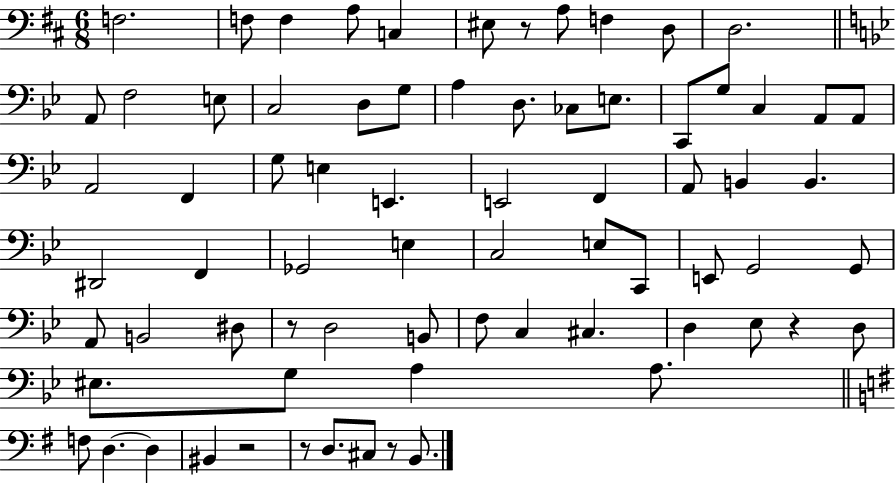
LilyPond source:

{
  \clef bass
  \numericTimeSignature
  \time 6/8
  \key d \major
  f2. | f8 f4 a8 c4 | eis8 r8 a8 f4 d8 | d2. | \break \bar "||" \break \key bes \major a,8 f2 e8 | c2 d8 g8 | a4 d8. ces8 e8. | c,8 g8 c4 a,8 a,8 | \break a,2 f,4 | g8 e4 e,4. | e,2 f,4 | a,8 b,4 b,4. | \break dis,2 f,4 | ges,2 e4 | c2 e8 c,8 | e,8 g,2 g,8 | \break a,8 b,2 dis8 | r8 d2 b,8 | f8 c4 cis4. | d4 ees8 r4 d8 | \break eis8. g8 a4 a8. | \bar "||" \break \key g \major f8 d4.~ d4 | bis,4 r2 | r8 d8. cis8 r8 b,8. | \bar "|."
}